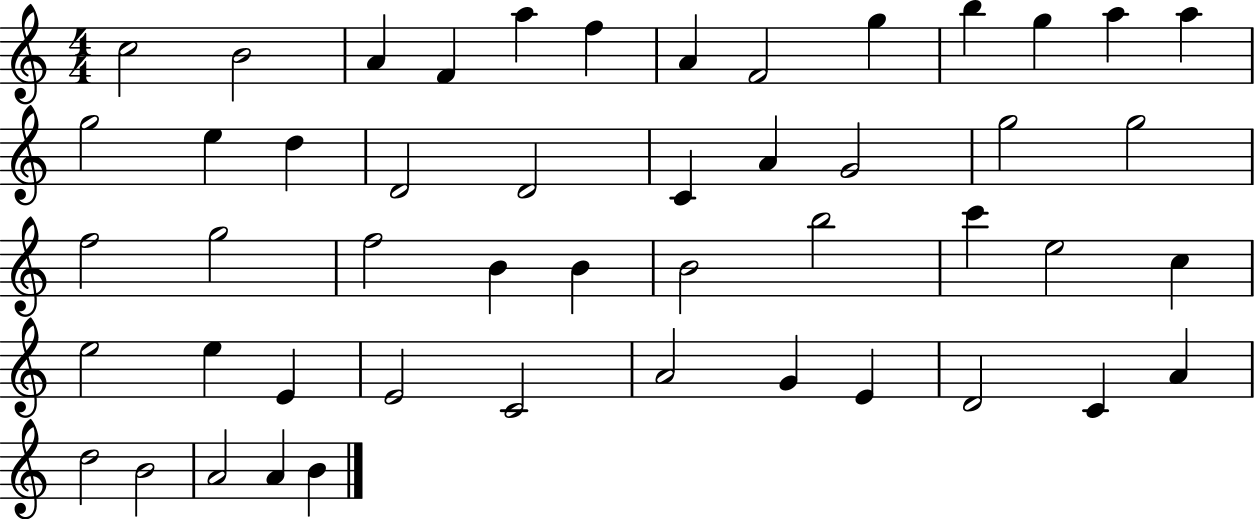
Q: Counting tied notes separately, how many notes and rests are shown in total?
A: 49